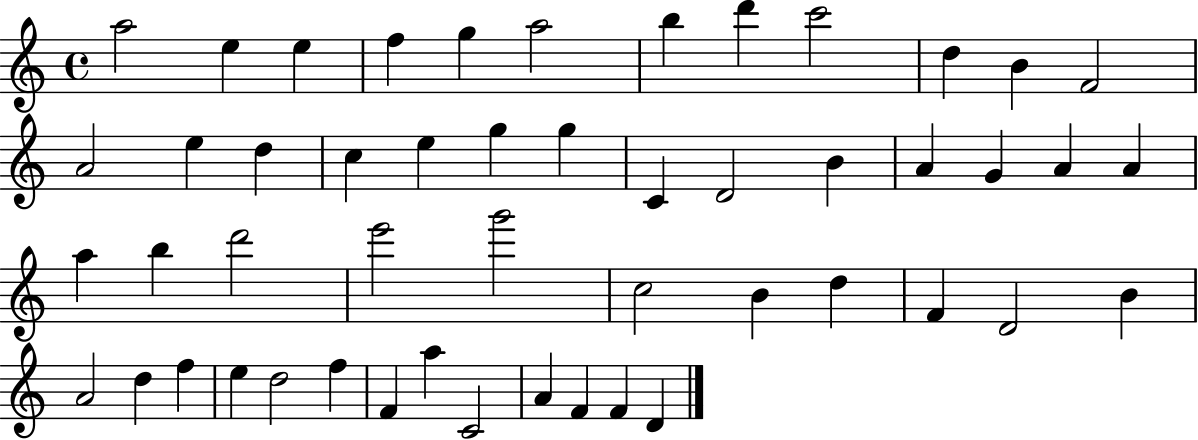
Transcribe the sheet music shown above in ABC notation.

X:1
T:
M:C
L:1/8
K:C
a4 e2 e2 | f2 g2 a4 | b2 d'2 c'4 | d2 B2 F4 |
A4 e2 d2 | c2 e2 g2 g2 | C2 D4 B2 | A2 G2 A2 A2 |
a2 b2 d'4 | e'4 g'4 | c4 B2 d2 | F2 D4 B2 |
A4 d2 f2 | e2 d4 f2 | F2 a2 C4 | A2 F2 F2 D2 |]